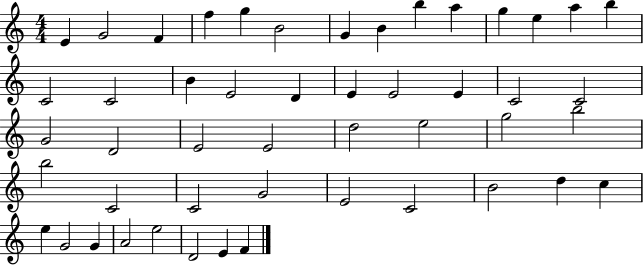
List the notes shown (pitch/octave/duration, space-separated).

E4/q G4/h F4/q F5/q G5/q B4/h G4/q B4/q B5/q A5/q G5/q E5/q A5/q B5/q C4/h C4/h B4/q E4/h D4/q E4/q E4/h E4/q C4/h C4/h G4/h D4/h E4/h E4/h D5/h E5/h G5/h B5/h B5/h C4/h C4/h G4/h E4/h C4/h B4/h D5/q C5/q E5/q G4/h G4/q A4/h E5/h D4/h E4/q F4/q